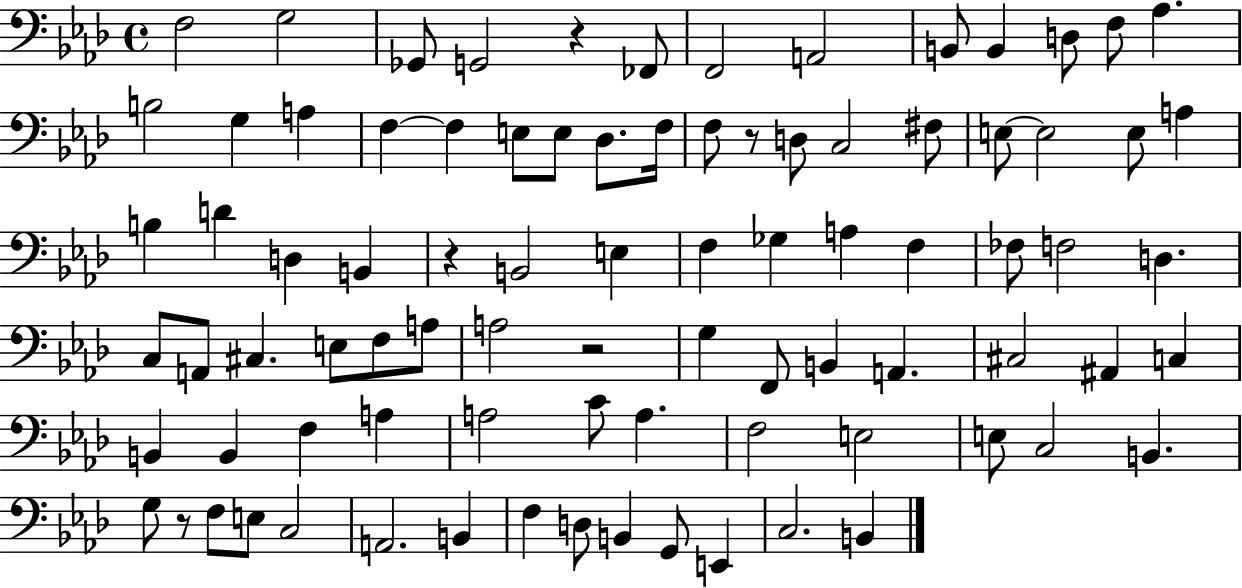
{
  \clef bass
  \time 4/4
  \defaultTimeSignature
  \key aes \major
  f2 g2 | ges,8 g,2 r4 fes,8 | f,2 a,2 | b,8 b,4 d8 f8 aes4. | \break b2 g4 a4 | f4~ f4 e8 e8 des8. f16 | f8 r8 d8 c2 fis8 | e8~ e2 e8 a4 | \break b4 d'4 d4 b,4 | r4 b,2 e4 | f4 ges4 a4 f4 | fes8 f2 d4. | \break c8 a,8 cis4. e8 f8 a8 | a2 r2 | g4 f,8 b,4 a,4. | cis2 ais,4 c4 | \break b,4 b,4 f4 a4 | a2 c'8 a4. | f2 e2 | e8 c2 b,4. | \break g8 r8 f8 e8 c2 | a,2. b,4 | f4 d8 b,4 g,8 e,4 | c2. b,4 | \break \bar "|."
}